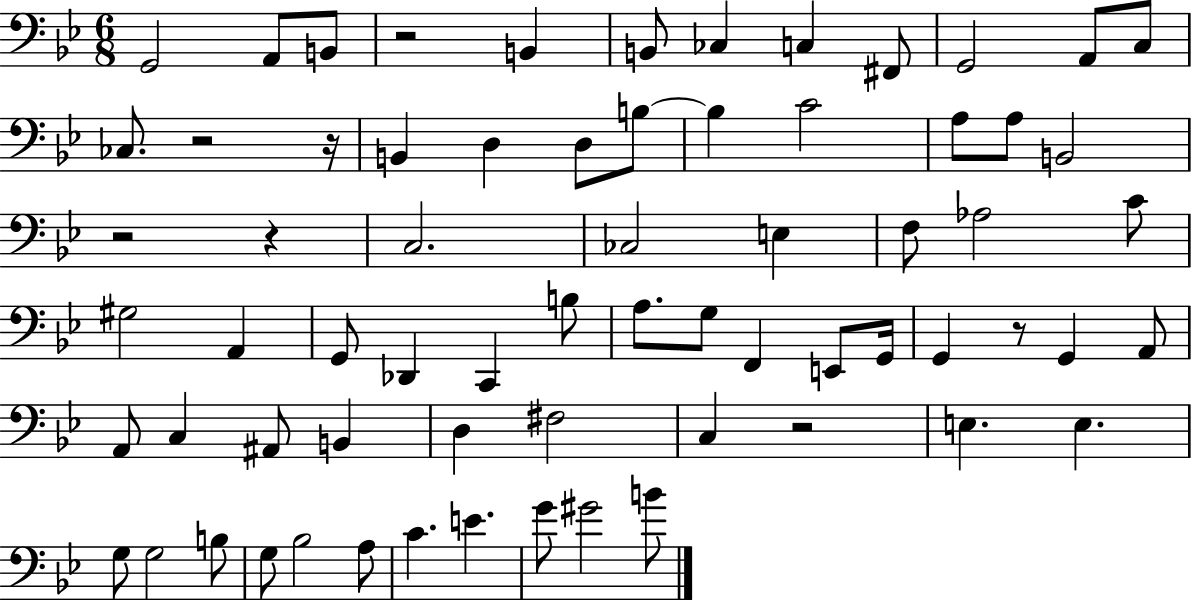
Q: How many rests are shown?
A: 7